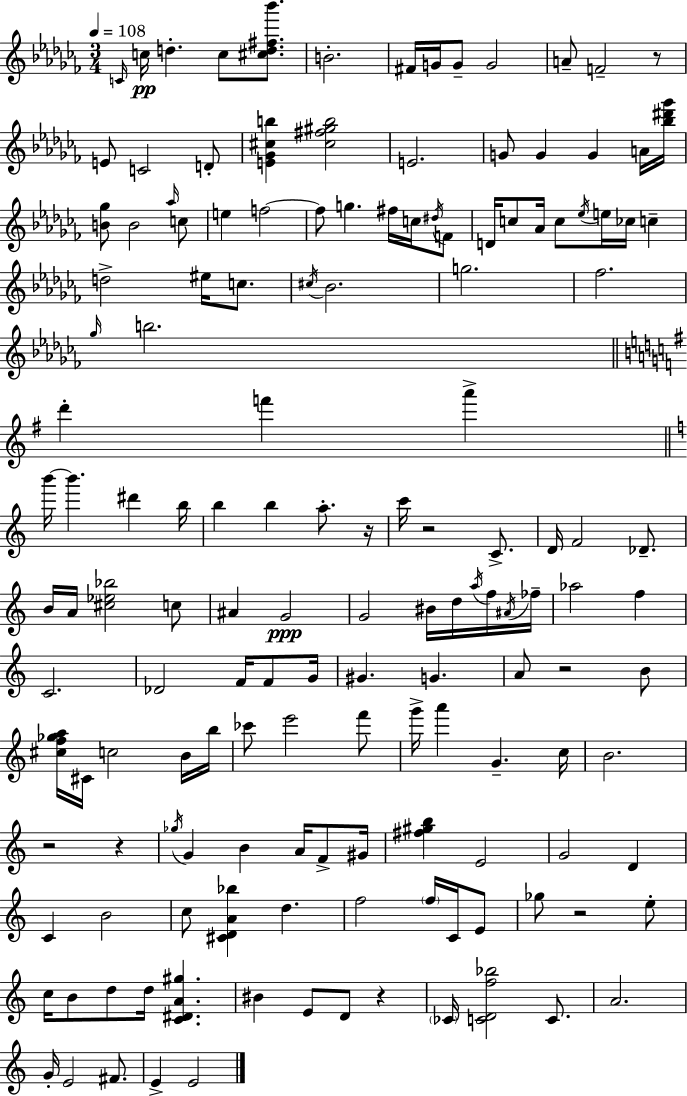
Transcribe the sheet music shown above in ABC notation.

X:1
T:
M:3/4
L:1/8
Q:1/4=108
K:Abm
{=C/2} !pp!=c/2 .=d3 =c [^c=d^fb']3/2 | .=B6 | ^F/2 =G/2 !tenuto!=G =G4 | !tenuto!=A !tenuto!=F4 z |
=E =C4 .=D | [=EG^c=b]2 [^c^f^g=b]4 | =E6 | =G =G2 =G2 =A/2 [b^d'_g']/2 |
[=Bg] =B4 {a/2} =c | =e2 =f4- | =f =g3 ^f/2 =c/2 {/^d/2} =F | =D/2 =c A/2 =c {/e/2} =e/2 _c/2 !tenuto!=c2 |
!accent!=d4 ^e/2 =c3/2 | {/^c/2} B6 | =g6 | f6 |
{g/2} =b6 ||
K:Em
.d'2 =f'2 !accent!a'2 ||
K:C
b'/2- b'3 ^d'2 b/2 | b2 b2 .a3/2 z/2 | c'/2 z4 !accent!C3/2 | D/2 F4 !tenuto!_D3/2 |
B/2 A/2 [^c_e_b]4 =c | ^A2 !ppp!G4 | G4 ^B/2 d/2 {/a/2} f/2 {/^A/2} !tenuto!_f/2 | _a4 f2 |
C6 | _D4 F/2 F G/2 | ^G3 =G3 | A z4 B |
[^cf_ga]/2 ^C/2 =c4 B/2 b/2 | _c' e'4 f' | !accent!g'/2 a'2 !tenuto!G3 c/2 | B6 |
z4 z2 | {/_g/2} =G2 B2 A/2 !accent!F ^G/2 | [^f^gb]2 E4 | G4 D2 |
C2 B4 | c [^CDA_b]2 d3 | f4 f/2 C/2 E | _g z4 .e |
c/2 B d d/2 [C^DA^g]3 | ^B2 E D z2 | _C/2 [=CDf_b]4 =C3/2 | A6 |
.G/2 E4 ^F3/2 | !accent!E2 E4 |]